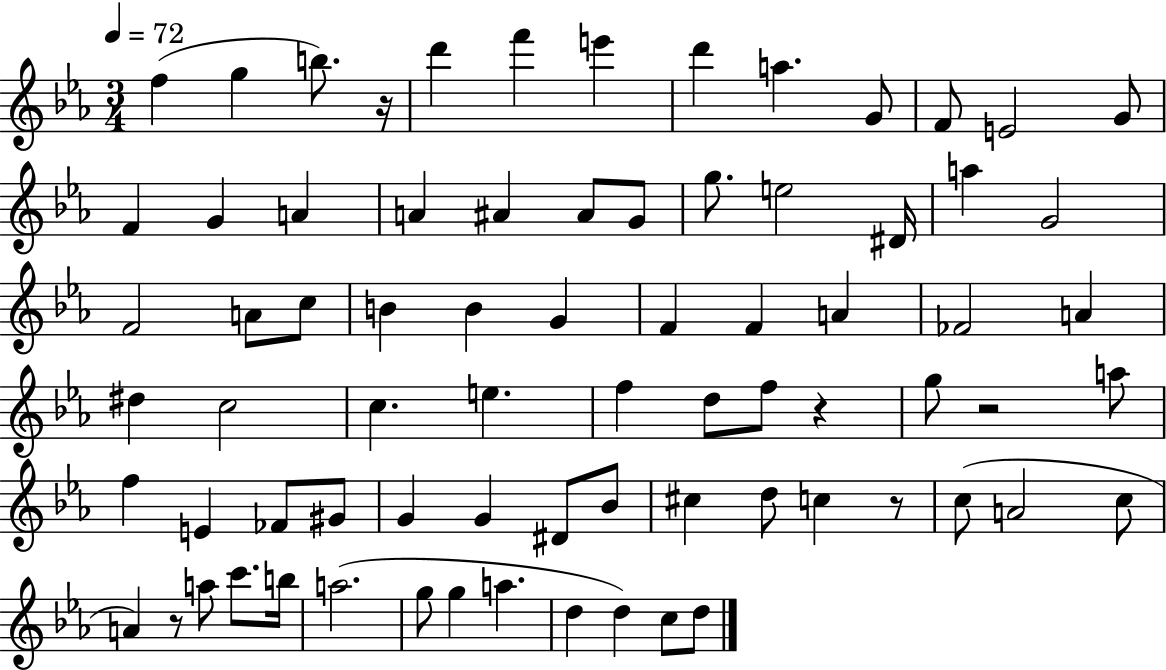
F5/q G5/q B5/e. R/s D6/q F6/q E6/q D6/q A5/q. G4/e F4/e E4/h G4/e F4/q G4/q A4/q A4/q A#4/q A#4/e G4/e G5/e. E5/h D#4/s A5/q G4/h F4/h A4/e C5/e B4/q B4/q G4/q F4/q F4/q A4/q Fb4/h A4/q D#5/q C5/h C5/q. E5/q. F5/q D5/e F5/e R/q G5/e R/h A5/e F5/q E4/q Fb4/e G#4/e G4/q G4/q D#4/e Bb4/e C#5/q D5/e C5/q R/e C5/e A4/h C5/e A4/q R/e A5/e C6/e. B5/s A5/h. G5/e G5/q A5/q. D5/q D5/q C5/e D5/e